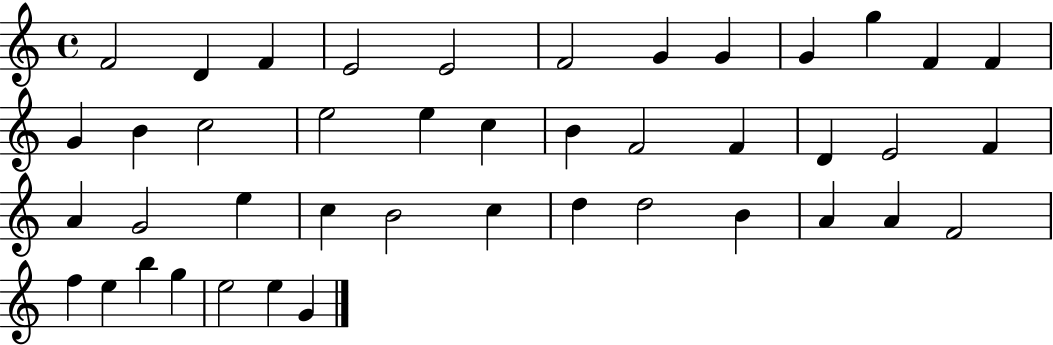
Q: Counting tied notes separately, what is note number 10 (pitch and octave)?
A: G5